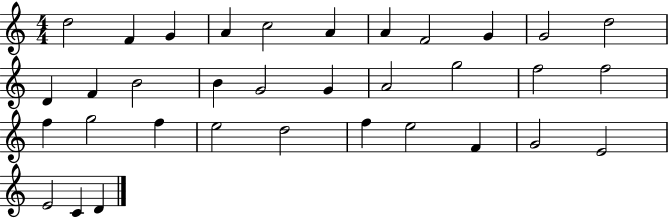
{
  \clef treble
  \numericTimeSignature
  \time 4/4
  \key c \major
  d''2 f'4 g'4 | a'4 c''2 a'4 | a'4 f'2 g'4 | g'2 d''2 | \break d'4 f'4 b'2 | b'4 g'2 g'4 | a'2 g''2 | f''2 f''2 | \break f''4 g''2 f''4 | e''2 d''2 | f''4 e''2 f'4 | g'2 e'2 | \break e'2 c'4 d'4 | \bar "|."
}